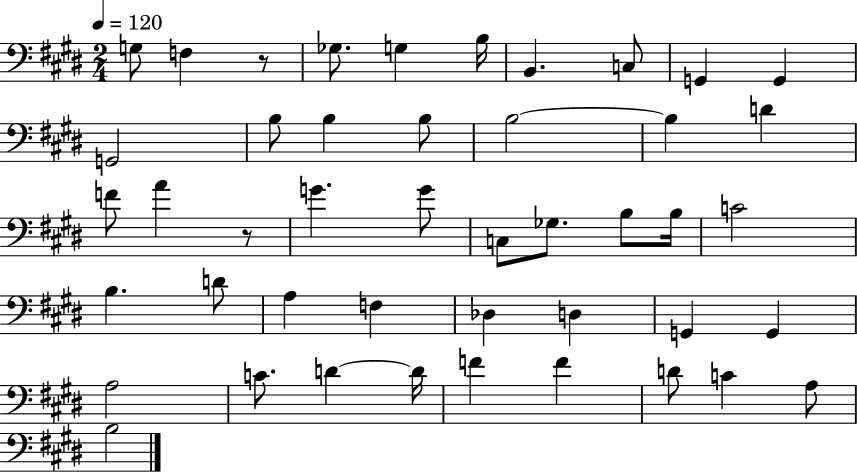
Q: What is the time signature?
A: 2/4